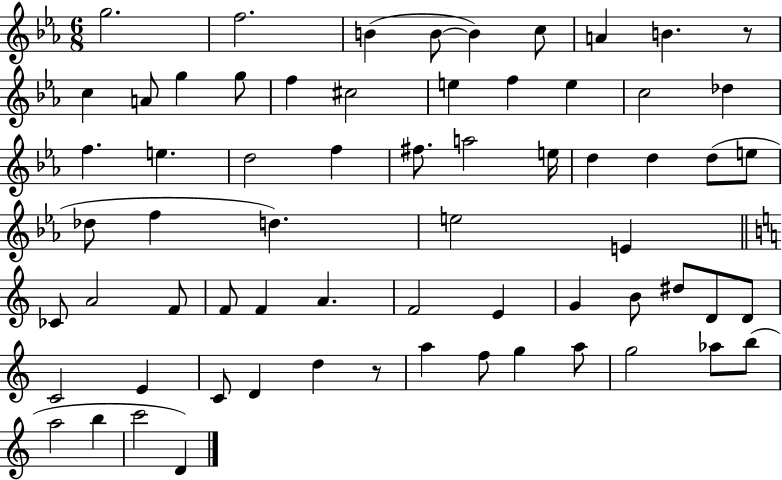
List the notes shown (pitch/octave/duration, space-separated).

G5/h. F5/h. B4/q B4/e B4/q C5/e A4/q B4/q. R/e C5/q A4/e G5/q G5/e F5/q C#5/h E5/q F5/q E5/q C5/h Db5/q F5/q. E5/q. D5/h F5/q F#5/e. A5/h E5/s D5/q D5/q D5/e E5/e Db5/e F5/q D5/q. E5/h E4/q Cb4/e A4/h F4/e F4/e F4/q A4/q. F4/h E4/q G4/q B4/e D#5/e D4/e D4/e C4/h E4/q C4/e D4/q D5/q R/e A5/q F5/e G5/q A5/e G5/h Ab5/e B5/e A5/h B5/q C6/h D4/q